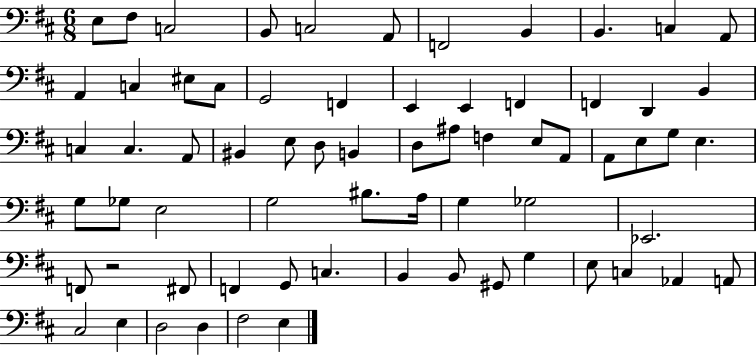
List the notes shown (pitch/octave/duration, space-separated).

E3/e F#3/e C3/h B2/e C3/h A2/e F2/h B2/q B2/q. C3/q A2/e A2/q C3/q E#3/e C3/e G2/h F2/q E2/q E2/q F2/q F2/q D2/q B2/q C3/q C3/q. A2/e B#2/q E3/e D3/e B2/q D3/e A#3/e F3/q E3/e A2/e A2/e E3/e G3/e E3/q. G3/e Gb3/e E3/h G3/h B#3/e. A3/s G3/q Gb3/h Eb2/h. F2/e R/h F#2/e F2/q G2/e C3/q. B2/q B2/e G#2/e G3/q E3/e C3/q Ab2/q A2/e C#3/h E3/q D3/h D3/q F#3/h E3/q